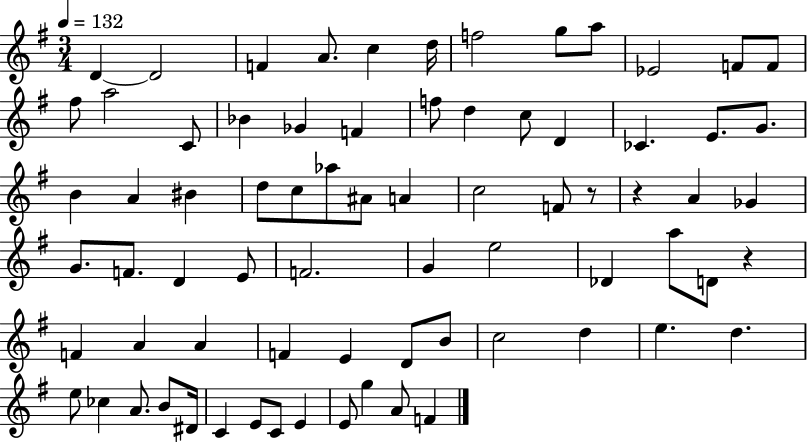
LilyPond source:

{
  \clef treble
  \numericTimeSignature
  \time 3/4
  \key g \major
  \tempo 4 = 132
  d'4~ d'2 | f'4 a'8. c''4 d''16 | f''2 g''8 a''8 | ees'2 f'8 f'8 | \break fis''8 a''2 c'8 | bes'4 ges'4 f'4 | f''8 d''4 c''8 d'4 | ces'4. e'8. g'8. | \break b'4 a'4 bis'4 | d''8 c''8 aes''8 ais'8 a'4 | c''2 f'8 r8 | r4 a'4 ges'4 | \break g'8. f'8. d'4 e'8 | f'2. | g'4 e''2 | des'4 a''8 d'8 r4 | \break f'4 a'4 a'4 | f'4 e'4 d'8 b'8 | c''2 d''4 | e''4. d''4. | \break e''8 ces''4 a'8. b'8 dis'16 | c'4 e'8 c'8 e'4 | e'8 g''4 a'8 f'4 | \bar "|."
}